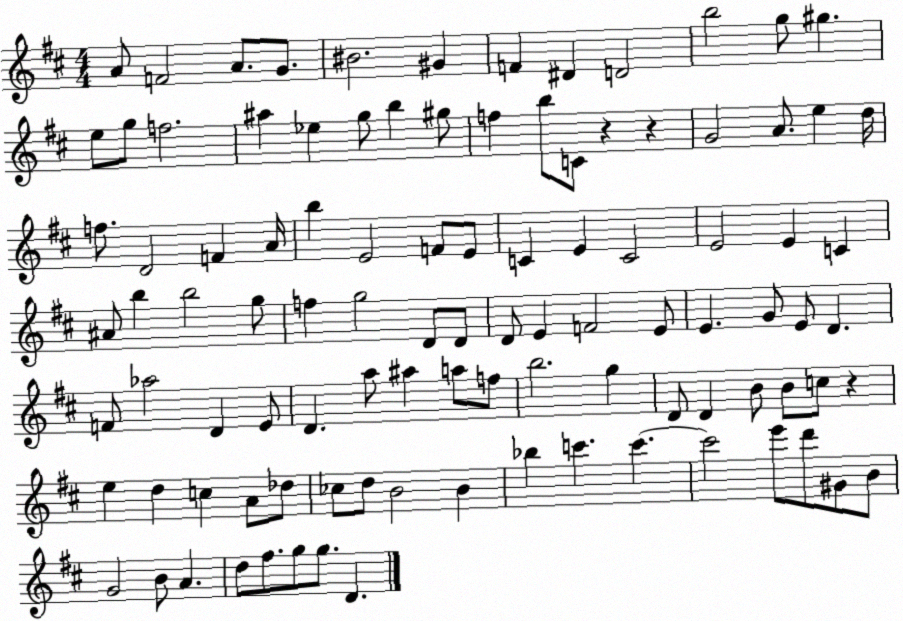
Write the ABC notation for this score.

X:1
T:
M:4/4
L:1/8
K:D
A =F4 A3/2 G3/2 | ^B6 ^G2 | =F2 ^D2 =D4 | b4 g ^g3 |
e g =f6 | ^a2 _e2 g b2 ^g | =f2 b =C z2 z2 | G4 A3/2 e2 d/2 |
=f3/2 D4 =F2 A/2 | b2 E4 =F E | =C2 E2 =C4 | E4 E2 =C2 |
^A b2 b4 g | =f2 g4 D D | D E2 =F4 E | E3 G E D3 |
=F _a4 D2 E | D3 a ^a2 =a =f | b6 g2 | D D2 B B =c z2 |
e2 d2 =c2 A _d | _c d B4 B2 | _b2 =c'3 =c'3- | =c'4 e' d' ^G B |
G4 B A3 | d f3/2 g g3/2 D3 |]